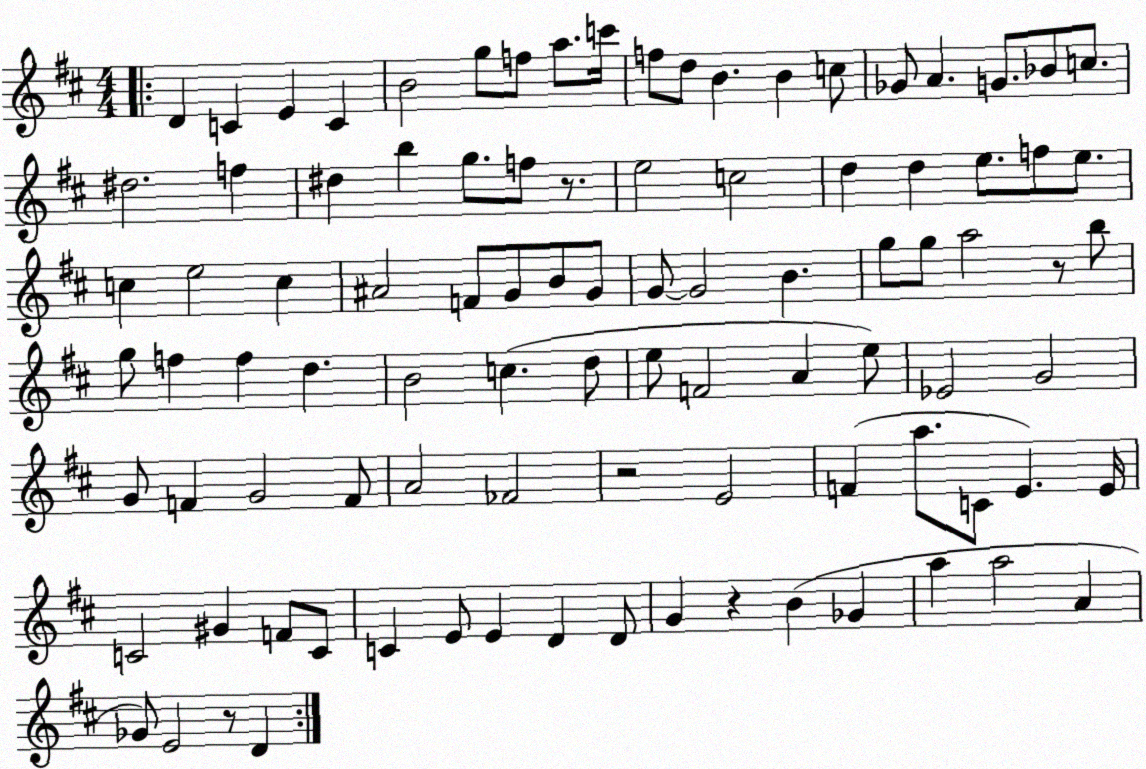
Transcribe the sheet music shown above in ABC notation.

X:1
T:
M:4/4
L:1/8
K:D
|: D2 =C2 E2 =C2 | B4 g =f a3/2 =c'/2 | =f d B3 B2 =c | _G A3 =G3/2 _B =c3/2 |
^d6 =f2 | ^d2 b2 g3/2 =f z3/2 | e4 =c4 | d2 d2 e3/2 =f e3/2 |
=c2 e4 =c2 | ^A4 =F G B G | G- G4 B3 | g g a4 z b |
g =f2 =f2 d3 | B4 (=c3 d | e =F4 A2 e) | _E4 G4 |
G =F2 G4 =F | A4 _F4 | z4 E4 | (=F2 a3/2 =C E3) E/2 |
=C4 ^G2 =F =C | =C2 E E2 D2 D | G2 z2 (B2 _G2 | a2 a4 A2 |
_G) E4 z D2 :|